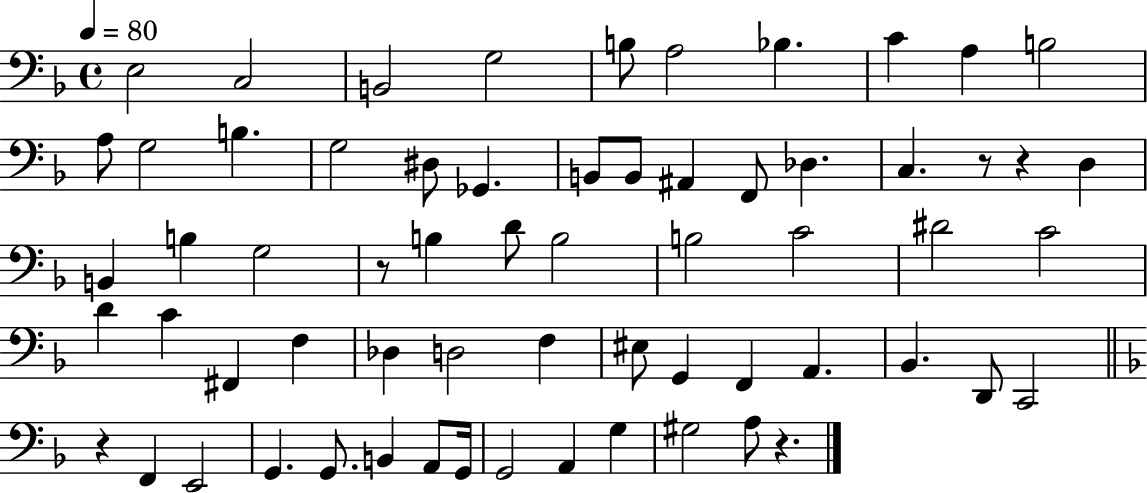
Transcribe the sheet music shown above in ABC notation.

X:1
T:
M:C
L:1/8
Q:1/4=80
K:F clef=bass
E,4 C,4 | =B,,4 G,4 | =B, A,4 _B,3 | C2 A,2 =B,4 |
A, G,4 =B,3 | G,4 ^D, _G,,3 | =B,, =B,, ^A,,2 F,, _D,3 | C,3 z z2 D,2 |
=B,,2 =B,2 G,4 | z =B,2 D =B,4 | =B,4 C4 | ^D4 C4 |
D2 C2 ^F,,2 =F,2 | _D,2 =D,4 F,2 | ^E, G,,2 F,,2 A,,3 | B,,3 D,, C,,4 ||
K:F clef=bass
z2 F,,2 E,,4 | G,,3 G,,3/2 =B,,2 A,, G,,/2 | G,,4 A,,2 G,2 | ^G,4 A, z3 |]